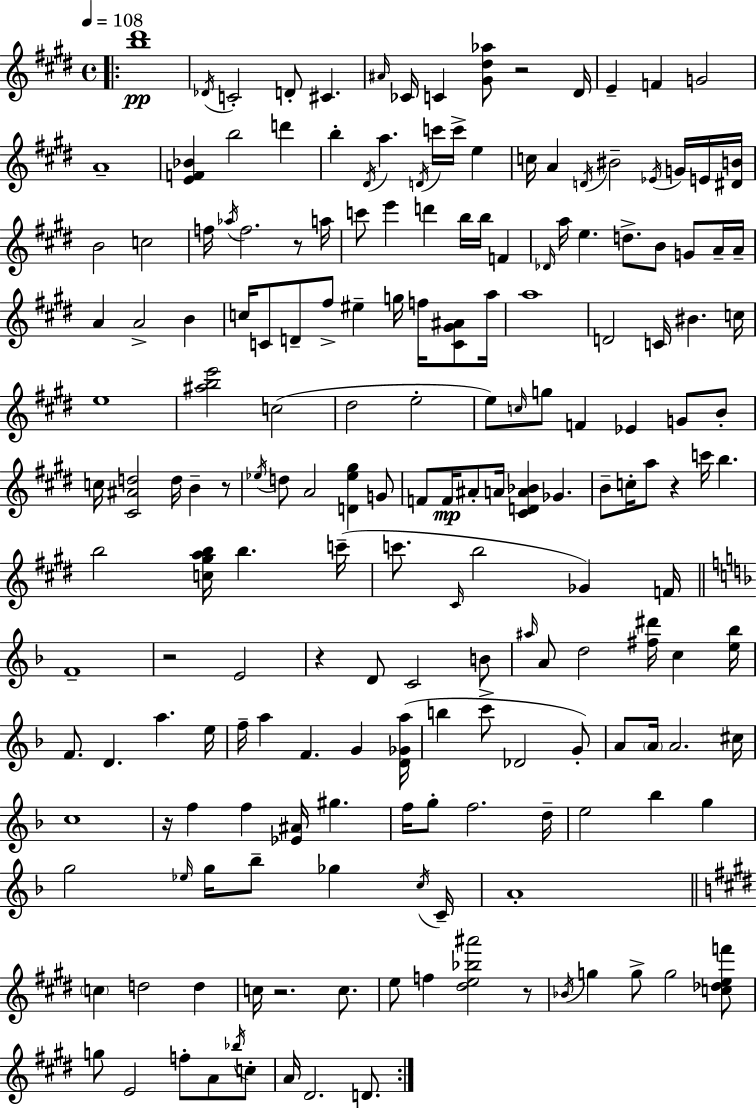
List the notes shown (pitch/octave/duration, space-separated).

[B5,D#6]/w {Db4/s} C4/h D4/e C#4/q. {A#4/s} Cb4/s C4/q [G#4,D#5,Ab5]/e R/h D#4/s E4/q F4/q G4/h A4/w [E4,F4,Bb4]/q B5/h D6/q B5/q {D#4/s} A5/q. {D4/s} C6/s C6/s E5/q C5/s A4/q {D4/s} B#4/h {Eb4/s} G4/s E4/s [D#4,B4]/s B4/h C5/h F5/s {Ab5/s} F5/h. R/e A5/s C6/e E6/q D6/q B5/s B5/s F4/q {Db4/s} A5/s E5/q. D5/e. B4/e G4/e A4/s A4/s A4/q A4/h B4/q C5/s C4/e D4/e F#5/e E#5/q G5/s F5/s [C4,G#4,A#4]/e A5/s A5/w D4/h C4/s B#4/q. C5/s E5/w [A#5,B5,E6]/h C5/h D#5/h E5/h E5/e {C5/s} G5/e F4/q Eb4/q G4/e B4/e C5/s [C#4,A#4,D5]/h D5/s B4/q R/e {Eb5/s} D5/e A4/h [D4,Eb5,G#5]/q G4/e F4/e F4/s A#4/e A4/s [C#4,D4,A4,Bb4]/q Gb4/q. B4/e C5/s A5/e R/q C6/s B5/q. B5/h [C5,G#5,A5,B5]/s B5/q. C6/s C6/e. {C#4/s} B5/h Gb4/q F4/s F4/w R/h E4/h R/q D4/e C4/h B4/e {A#5/s} A4/e D5/h [F#5,D#6]/s C5/q [E5,Bb5]/s F4/e. D4/q. A5/q. E5/s F5/s A5/q F4/q. G4/q [D4,Gb4,A5]/s B5/q C6/e Db4/h G4/e A4/e A4/s A4/h. C#5/s C5/w R/s F5/q F5/q [Eb4,A#4]/s G#5/q. F5/s G5/e F5/h. D5/s E5/h Bb5/q G5/q G5/h {Eb5/s} G5/s Bb5/e Gb5/q {C5/s} C4/s A4/w C5/q D5/h D5/q C5/s R/h. C5/e. E5/e F5/q [D#5,E5,Bb5,A#6]/h R/e {Bb4/s} G5/q G5/e G5/h [C5,Db5,E5,F6]/e G5/e E4/h F5/e A4/e {Bb5/s} C5/e A4/s D#4/h. D4/e.